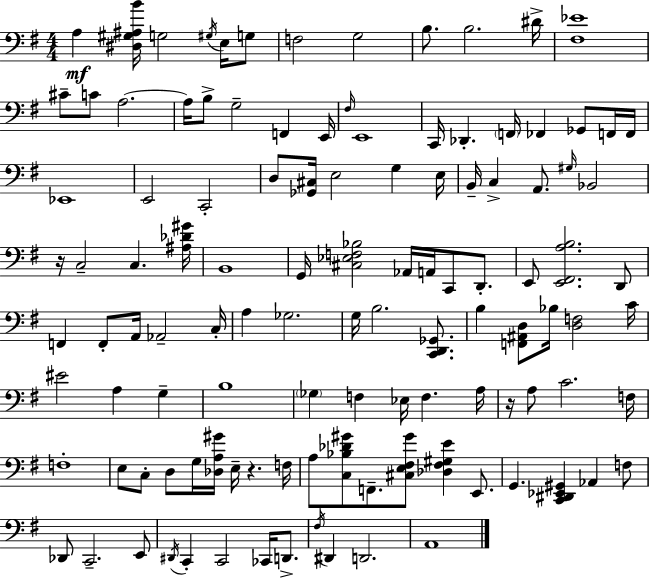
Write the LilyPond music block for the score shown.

{
  \clef bass
  \numericTimeSignature
  \time 4/4
  \key e \minor
  a4\mf <dis gis ais b'>16 g2 \acciaccatura { gis16 } e16 g8 | f2 g2 | b8. b2. dis'16-> | <fis ees'>1 | \break cis'8-- c'8 a2.~ | a16 b8-> g2-- f,4 e,16 | \grace { fis16 } e,1 | c,16 des,4.-. \parenthesize f,16 fes,4 ges,8 f,16 f,16 | \break ees,1 | e,2 c,2-. | d8 <ges, cis>16 e2 g4 e16 | b,16-- c4-> a,8. \grace { gis16 } bes,2 | \break r16 c2-- c4. <ais des' gis'>16 | b,1 | g,16 <cis ees f bes>2 aes,16 a,16 c,8 d,8.-. | e,8 <e, fis, a b>2. d,8 | \break f,4 f,8-. a,16 aes,2-- c16-. | a4 ges2. | g16 b2. <c, d, ges,>8. | b4 <f, ais, d>8 bes16 <d f>2 c'16 | \break eis'2 a4 g4-- | b1 | \parenthesize ges4 f4 ees16 f4. a16 | r16 a8 c'2. f16 | \break f1-. | e8 c8-. d8 g16 <des a gis'>16 e16-- r4. f16 | a8 <c bes des' gis'>8 f,8.-- <cis e fis gis'>8 <des fis gis e'>4 e,8. | g,4. <c, dis, ees, gis,>4 aes,4 f8 | \break des,8 c,2.-- e,8 | \acciaccatura { dis,16 } c,4-. c,2 ces,16 d,8.-> | \acciaccatura { fis16 } dis,4 d,2. | a,1 | \break \bar "|."
}